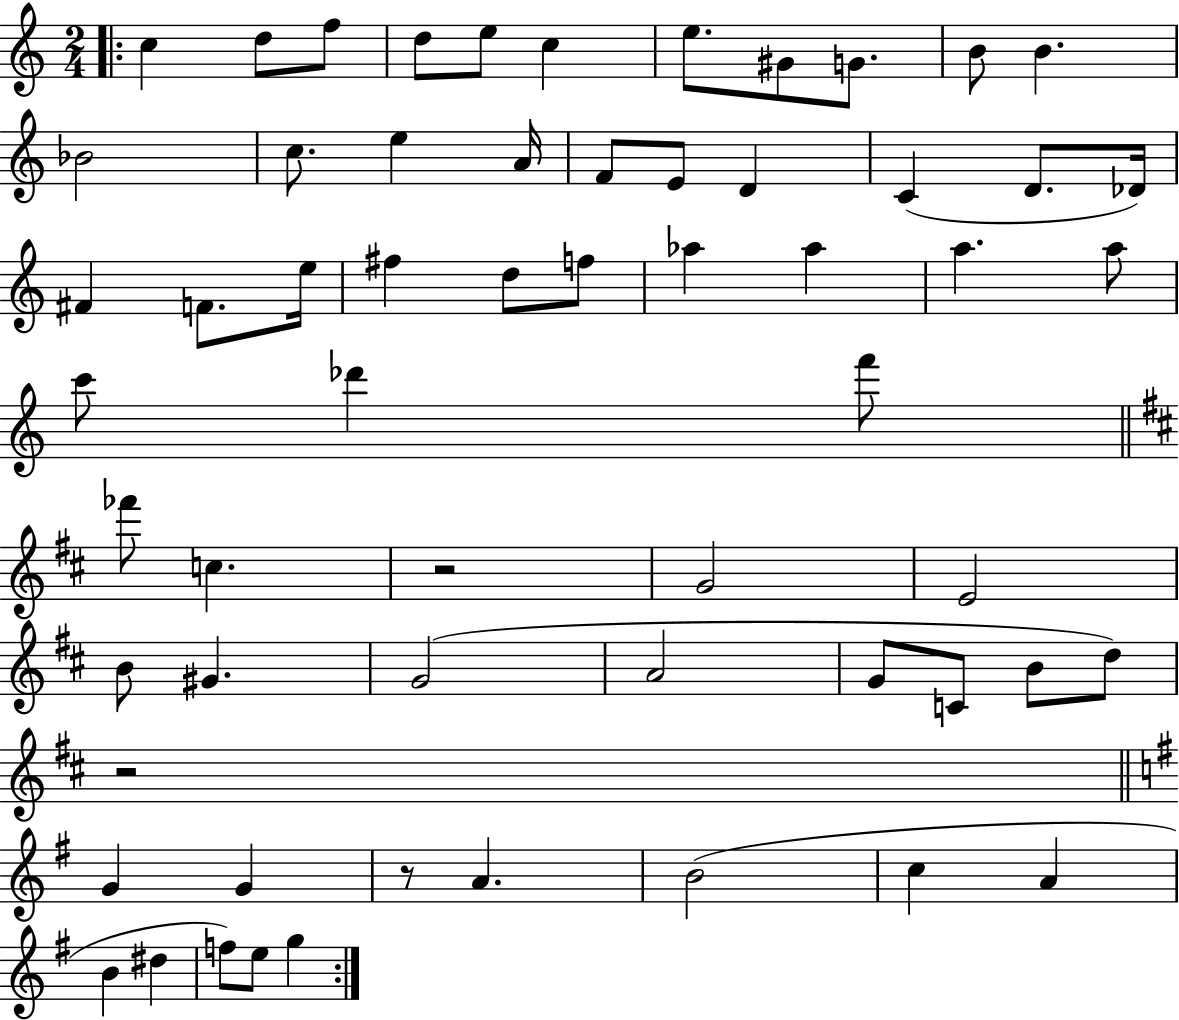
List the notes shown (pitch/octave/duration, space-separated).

C5/q D5/e F5/e D5/e E5/e C5/q E5/e. G#4/e G4/e. B4/e B4/q. Bb4/h C5/e. E5/q A4/s F4/e E4/e D4/q C4/q D4/e. Db4/s F#4/q F4/e. E5/s F#5/q D5/e F5/e Ab5/q Ab5/q A5/q. A5/e C6/e Db6/q F6/e Fb6/e C5/q. R/h G4/h E4/h B4/e G#4/q. G4/h A4/h G4/e C4/e B4/e D5/e R/h G4/q G4/q R/e A4/q. B4/h C5/q A4/q B4/q D#5/q F5/e E5/e G5/q